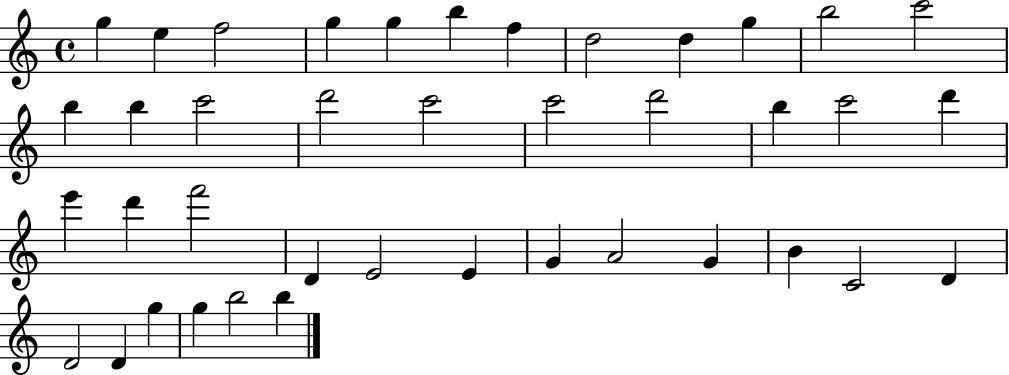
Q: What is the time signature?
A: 4/4